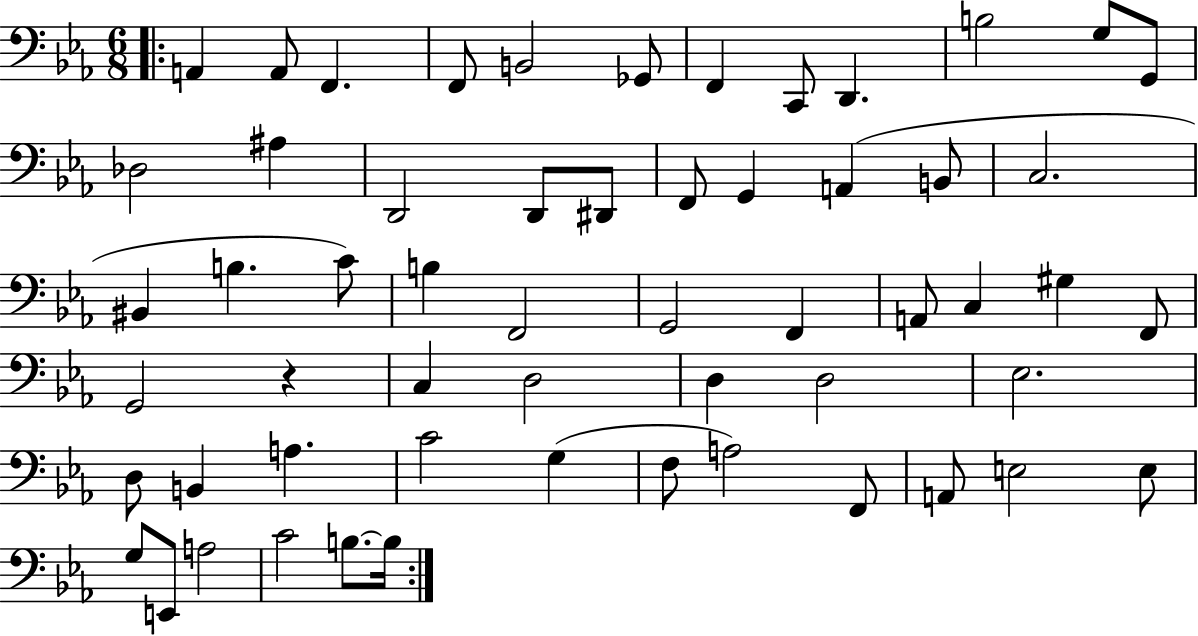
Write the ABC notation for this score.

X:1
T:
M:6/8
L:1/8
K:Eb clef=bass
|: =A,,2 =A,, F,,3 | F,, =B,,4 _G,, | F,,2 C,, D,,3 | =B,4 G, G,, |
_D,4 ^A,2 | D,,4 D,, ^D,, | F,, G,,2 (=A,,2 =B,, | C,6 |
^B,,2 =B,3 C) | =B,2 F,,4 | G,,4 F,,2 | =A,, C,2 ^G,2 F,, |
G,,4 z2 | C,2 D,4 | D,2 D,4 | E,6 |
D, =B,,2 =A,3 | C4 (G,2 | F, =A,4) F,, | =A,, =E,4 =E, |
G, =E,, =A,4 | C4 =B,3/2- =B,/2 :|